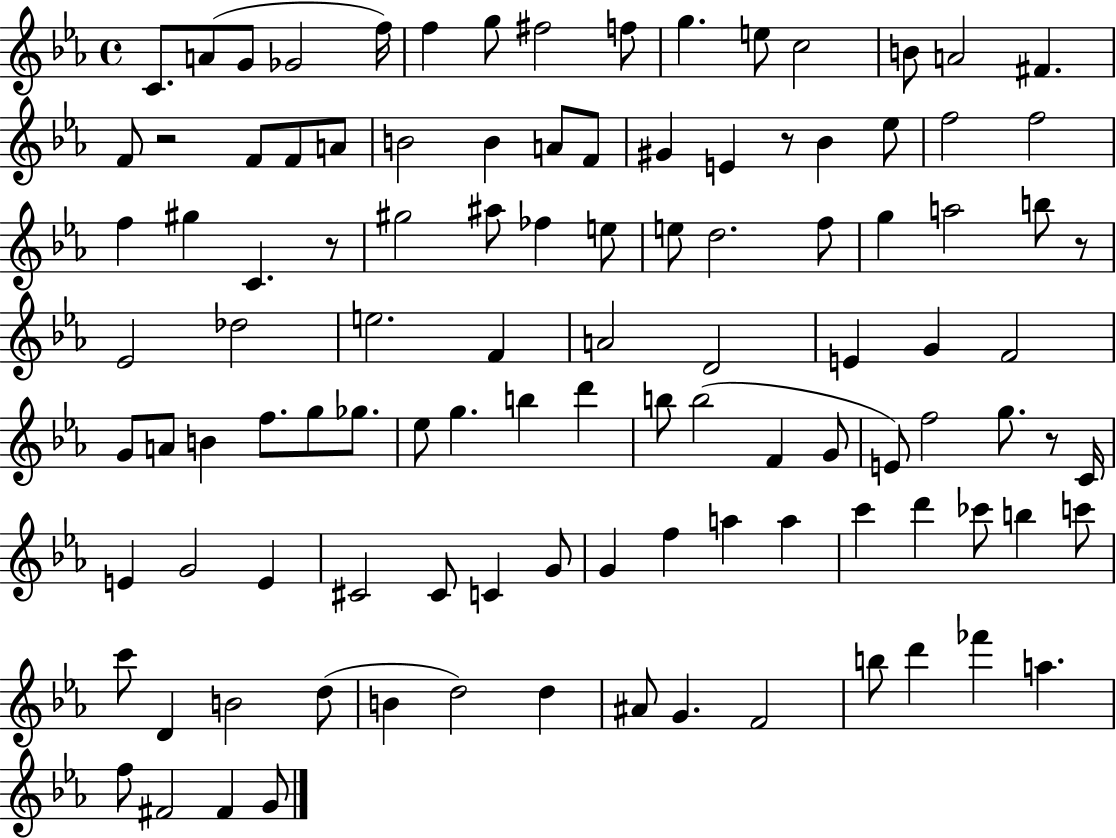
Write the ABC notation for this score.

X:1
T:
M:C
L:1/8
K:Eb
C3/2 (=A G _G4 f/2) | f2 g ^f4 =f | g3 =e c4 | =B =A4 ^F3 |
F z4 F F =A | =B4 =B2 =A F | ^G2 =E2 z B2 _e | f4 f4 |
f2 ^g2 C3 z | ^g4 ^a _f2 =e | =e d6 f | g2 =a4 =b z |
E4 _d4 | =e6 F2 | =A4 D4 | =E2 G2 F4 |
G =A =B2 f3/2 g _g3/2 | e g3 =b2 d'2 | =b (=b4 F2 G | =E) f4 g3/2 z C/2 |
=E2 G4 =E2 | ^C4 ^C =C2 G | G2 f2 =a2 =a2 | c'2 d'2 _c' =b2 =c' |
c' D2 =B4 (d | =B2 d4) d2 | ^A G3 F4 | =b d'2 _f'2 =a3 |
f ^F4 ^F2 G |]